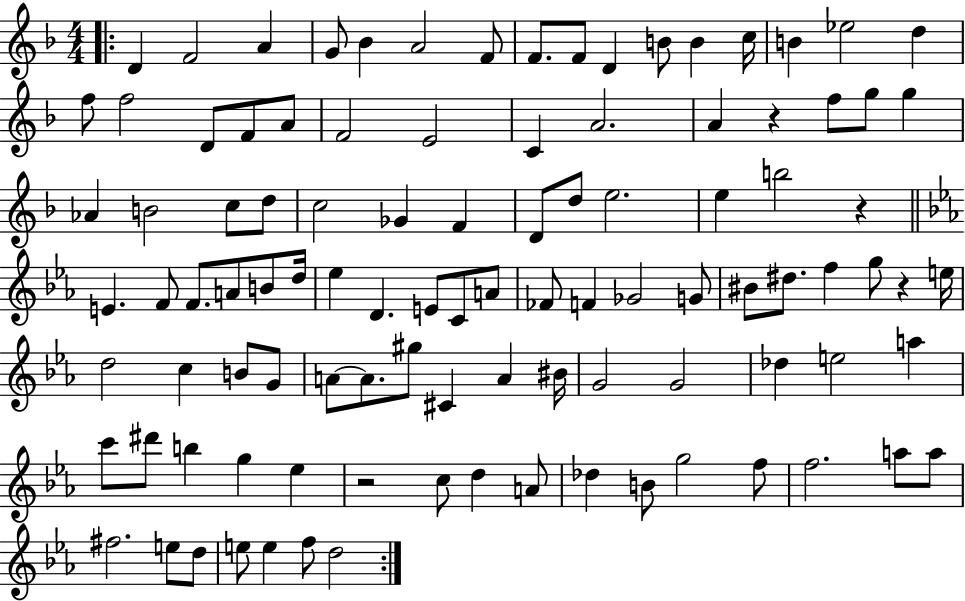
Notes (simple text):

D4/q F4/h A4/q G4/e Bb4/q A4/h F4/e F4/e. F4/e D4/q B4/e B4/q C5/s B4/q Eb5/h D5/q F5/e F5/h D4/e F4/e A4/e F4/h E4/h C4/q A4/h. A4/q R/q F5/e G5/e G5/q Ab4/q B4/h C5/e D5/e C5/h Gb4/q F4/q D4/e D5/e E5/h. E5/q B5/h R/q E4/q. F4/e F4/e. A4/e B4/e D5/s Eb5/q D4/q. E4/e C4/e A4/e Fb4/e F4/q Gb4/h G4/e B#4/e D#5/e. F5/q G5/e R/q E5/s D5/h C5/q B4/e G4/e A4/e A4/e. G#5/e C#4/q A4/q B#4/s G4/h G4/h Db5/q E5/h A5/q C6/e D#6/e B5/q G5/q Eb5/q R/h C5/e D5/q A4/e Db5/q B4/e G5/h F5/e F5/h. A5/e A5/e F#5/h. E5/e D5/e E5/e E5/q F5/e D5/h